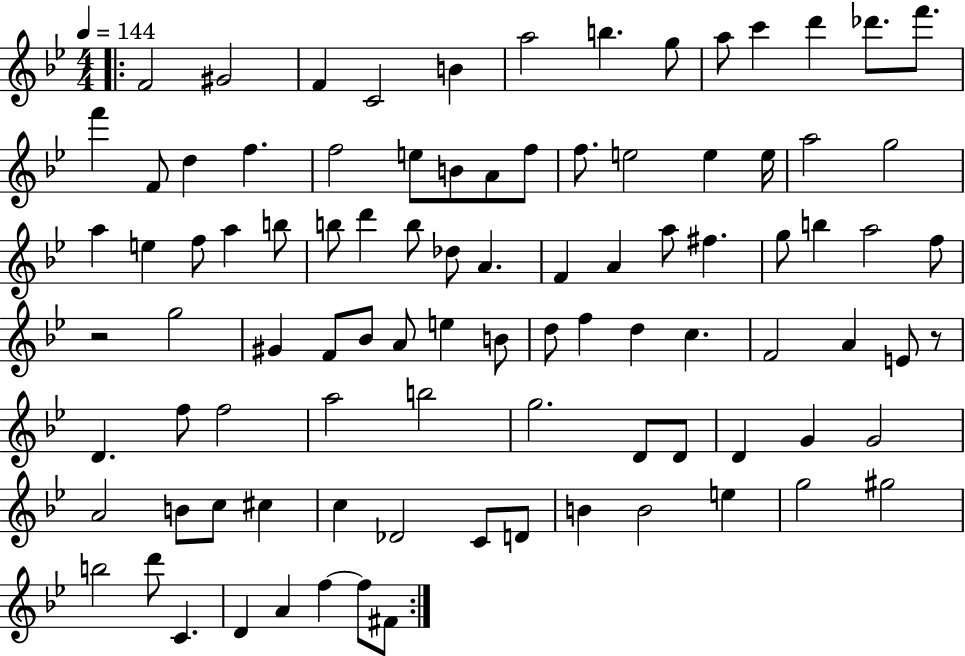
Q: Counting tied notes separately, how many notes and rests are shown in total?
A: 94